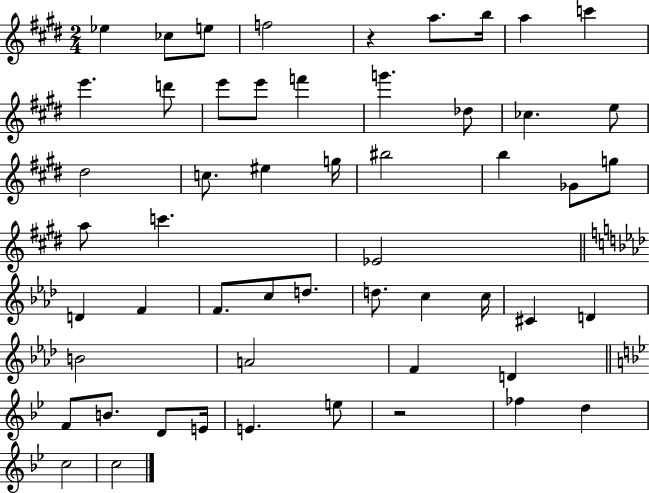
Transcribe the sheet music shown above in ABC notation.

X:1
T:
M:2/4
L:1/8
K:E
_e2 _c =e | =f4 | z2 a3/2 b/2 | a2 =c'2 |
e'3 =d' | e' e' =f'2 | =g'3 _d | _c3 e |
d4 | =c3/2 ^e2 =g/2 | ^b4 | b2 _G =g |
a =c'3 | _E4 ||
K:Fm
=D2 F2 | F3/2 c =d3/2 | =d3/2 c2 c/2 | ^C2 =D2 |
=B4 | =A4 | F2 =D2 ||
K:Gm
F =B3/2 D =E/2 | =E3 =e | z4 | _f2 d2 |
c4 | c4 |]